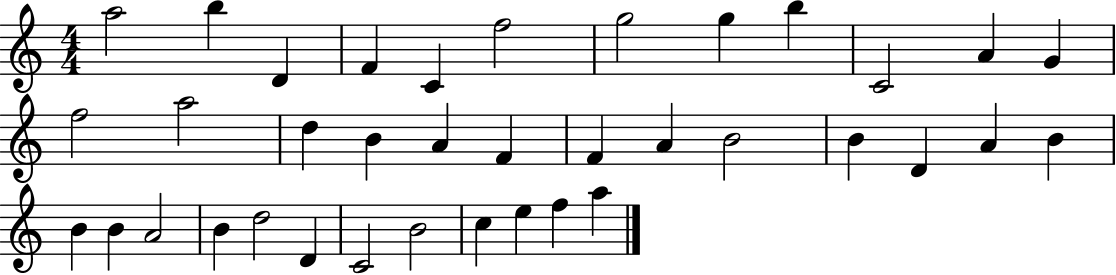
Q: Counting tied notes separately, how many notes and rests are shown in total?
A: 37